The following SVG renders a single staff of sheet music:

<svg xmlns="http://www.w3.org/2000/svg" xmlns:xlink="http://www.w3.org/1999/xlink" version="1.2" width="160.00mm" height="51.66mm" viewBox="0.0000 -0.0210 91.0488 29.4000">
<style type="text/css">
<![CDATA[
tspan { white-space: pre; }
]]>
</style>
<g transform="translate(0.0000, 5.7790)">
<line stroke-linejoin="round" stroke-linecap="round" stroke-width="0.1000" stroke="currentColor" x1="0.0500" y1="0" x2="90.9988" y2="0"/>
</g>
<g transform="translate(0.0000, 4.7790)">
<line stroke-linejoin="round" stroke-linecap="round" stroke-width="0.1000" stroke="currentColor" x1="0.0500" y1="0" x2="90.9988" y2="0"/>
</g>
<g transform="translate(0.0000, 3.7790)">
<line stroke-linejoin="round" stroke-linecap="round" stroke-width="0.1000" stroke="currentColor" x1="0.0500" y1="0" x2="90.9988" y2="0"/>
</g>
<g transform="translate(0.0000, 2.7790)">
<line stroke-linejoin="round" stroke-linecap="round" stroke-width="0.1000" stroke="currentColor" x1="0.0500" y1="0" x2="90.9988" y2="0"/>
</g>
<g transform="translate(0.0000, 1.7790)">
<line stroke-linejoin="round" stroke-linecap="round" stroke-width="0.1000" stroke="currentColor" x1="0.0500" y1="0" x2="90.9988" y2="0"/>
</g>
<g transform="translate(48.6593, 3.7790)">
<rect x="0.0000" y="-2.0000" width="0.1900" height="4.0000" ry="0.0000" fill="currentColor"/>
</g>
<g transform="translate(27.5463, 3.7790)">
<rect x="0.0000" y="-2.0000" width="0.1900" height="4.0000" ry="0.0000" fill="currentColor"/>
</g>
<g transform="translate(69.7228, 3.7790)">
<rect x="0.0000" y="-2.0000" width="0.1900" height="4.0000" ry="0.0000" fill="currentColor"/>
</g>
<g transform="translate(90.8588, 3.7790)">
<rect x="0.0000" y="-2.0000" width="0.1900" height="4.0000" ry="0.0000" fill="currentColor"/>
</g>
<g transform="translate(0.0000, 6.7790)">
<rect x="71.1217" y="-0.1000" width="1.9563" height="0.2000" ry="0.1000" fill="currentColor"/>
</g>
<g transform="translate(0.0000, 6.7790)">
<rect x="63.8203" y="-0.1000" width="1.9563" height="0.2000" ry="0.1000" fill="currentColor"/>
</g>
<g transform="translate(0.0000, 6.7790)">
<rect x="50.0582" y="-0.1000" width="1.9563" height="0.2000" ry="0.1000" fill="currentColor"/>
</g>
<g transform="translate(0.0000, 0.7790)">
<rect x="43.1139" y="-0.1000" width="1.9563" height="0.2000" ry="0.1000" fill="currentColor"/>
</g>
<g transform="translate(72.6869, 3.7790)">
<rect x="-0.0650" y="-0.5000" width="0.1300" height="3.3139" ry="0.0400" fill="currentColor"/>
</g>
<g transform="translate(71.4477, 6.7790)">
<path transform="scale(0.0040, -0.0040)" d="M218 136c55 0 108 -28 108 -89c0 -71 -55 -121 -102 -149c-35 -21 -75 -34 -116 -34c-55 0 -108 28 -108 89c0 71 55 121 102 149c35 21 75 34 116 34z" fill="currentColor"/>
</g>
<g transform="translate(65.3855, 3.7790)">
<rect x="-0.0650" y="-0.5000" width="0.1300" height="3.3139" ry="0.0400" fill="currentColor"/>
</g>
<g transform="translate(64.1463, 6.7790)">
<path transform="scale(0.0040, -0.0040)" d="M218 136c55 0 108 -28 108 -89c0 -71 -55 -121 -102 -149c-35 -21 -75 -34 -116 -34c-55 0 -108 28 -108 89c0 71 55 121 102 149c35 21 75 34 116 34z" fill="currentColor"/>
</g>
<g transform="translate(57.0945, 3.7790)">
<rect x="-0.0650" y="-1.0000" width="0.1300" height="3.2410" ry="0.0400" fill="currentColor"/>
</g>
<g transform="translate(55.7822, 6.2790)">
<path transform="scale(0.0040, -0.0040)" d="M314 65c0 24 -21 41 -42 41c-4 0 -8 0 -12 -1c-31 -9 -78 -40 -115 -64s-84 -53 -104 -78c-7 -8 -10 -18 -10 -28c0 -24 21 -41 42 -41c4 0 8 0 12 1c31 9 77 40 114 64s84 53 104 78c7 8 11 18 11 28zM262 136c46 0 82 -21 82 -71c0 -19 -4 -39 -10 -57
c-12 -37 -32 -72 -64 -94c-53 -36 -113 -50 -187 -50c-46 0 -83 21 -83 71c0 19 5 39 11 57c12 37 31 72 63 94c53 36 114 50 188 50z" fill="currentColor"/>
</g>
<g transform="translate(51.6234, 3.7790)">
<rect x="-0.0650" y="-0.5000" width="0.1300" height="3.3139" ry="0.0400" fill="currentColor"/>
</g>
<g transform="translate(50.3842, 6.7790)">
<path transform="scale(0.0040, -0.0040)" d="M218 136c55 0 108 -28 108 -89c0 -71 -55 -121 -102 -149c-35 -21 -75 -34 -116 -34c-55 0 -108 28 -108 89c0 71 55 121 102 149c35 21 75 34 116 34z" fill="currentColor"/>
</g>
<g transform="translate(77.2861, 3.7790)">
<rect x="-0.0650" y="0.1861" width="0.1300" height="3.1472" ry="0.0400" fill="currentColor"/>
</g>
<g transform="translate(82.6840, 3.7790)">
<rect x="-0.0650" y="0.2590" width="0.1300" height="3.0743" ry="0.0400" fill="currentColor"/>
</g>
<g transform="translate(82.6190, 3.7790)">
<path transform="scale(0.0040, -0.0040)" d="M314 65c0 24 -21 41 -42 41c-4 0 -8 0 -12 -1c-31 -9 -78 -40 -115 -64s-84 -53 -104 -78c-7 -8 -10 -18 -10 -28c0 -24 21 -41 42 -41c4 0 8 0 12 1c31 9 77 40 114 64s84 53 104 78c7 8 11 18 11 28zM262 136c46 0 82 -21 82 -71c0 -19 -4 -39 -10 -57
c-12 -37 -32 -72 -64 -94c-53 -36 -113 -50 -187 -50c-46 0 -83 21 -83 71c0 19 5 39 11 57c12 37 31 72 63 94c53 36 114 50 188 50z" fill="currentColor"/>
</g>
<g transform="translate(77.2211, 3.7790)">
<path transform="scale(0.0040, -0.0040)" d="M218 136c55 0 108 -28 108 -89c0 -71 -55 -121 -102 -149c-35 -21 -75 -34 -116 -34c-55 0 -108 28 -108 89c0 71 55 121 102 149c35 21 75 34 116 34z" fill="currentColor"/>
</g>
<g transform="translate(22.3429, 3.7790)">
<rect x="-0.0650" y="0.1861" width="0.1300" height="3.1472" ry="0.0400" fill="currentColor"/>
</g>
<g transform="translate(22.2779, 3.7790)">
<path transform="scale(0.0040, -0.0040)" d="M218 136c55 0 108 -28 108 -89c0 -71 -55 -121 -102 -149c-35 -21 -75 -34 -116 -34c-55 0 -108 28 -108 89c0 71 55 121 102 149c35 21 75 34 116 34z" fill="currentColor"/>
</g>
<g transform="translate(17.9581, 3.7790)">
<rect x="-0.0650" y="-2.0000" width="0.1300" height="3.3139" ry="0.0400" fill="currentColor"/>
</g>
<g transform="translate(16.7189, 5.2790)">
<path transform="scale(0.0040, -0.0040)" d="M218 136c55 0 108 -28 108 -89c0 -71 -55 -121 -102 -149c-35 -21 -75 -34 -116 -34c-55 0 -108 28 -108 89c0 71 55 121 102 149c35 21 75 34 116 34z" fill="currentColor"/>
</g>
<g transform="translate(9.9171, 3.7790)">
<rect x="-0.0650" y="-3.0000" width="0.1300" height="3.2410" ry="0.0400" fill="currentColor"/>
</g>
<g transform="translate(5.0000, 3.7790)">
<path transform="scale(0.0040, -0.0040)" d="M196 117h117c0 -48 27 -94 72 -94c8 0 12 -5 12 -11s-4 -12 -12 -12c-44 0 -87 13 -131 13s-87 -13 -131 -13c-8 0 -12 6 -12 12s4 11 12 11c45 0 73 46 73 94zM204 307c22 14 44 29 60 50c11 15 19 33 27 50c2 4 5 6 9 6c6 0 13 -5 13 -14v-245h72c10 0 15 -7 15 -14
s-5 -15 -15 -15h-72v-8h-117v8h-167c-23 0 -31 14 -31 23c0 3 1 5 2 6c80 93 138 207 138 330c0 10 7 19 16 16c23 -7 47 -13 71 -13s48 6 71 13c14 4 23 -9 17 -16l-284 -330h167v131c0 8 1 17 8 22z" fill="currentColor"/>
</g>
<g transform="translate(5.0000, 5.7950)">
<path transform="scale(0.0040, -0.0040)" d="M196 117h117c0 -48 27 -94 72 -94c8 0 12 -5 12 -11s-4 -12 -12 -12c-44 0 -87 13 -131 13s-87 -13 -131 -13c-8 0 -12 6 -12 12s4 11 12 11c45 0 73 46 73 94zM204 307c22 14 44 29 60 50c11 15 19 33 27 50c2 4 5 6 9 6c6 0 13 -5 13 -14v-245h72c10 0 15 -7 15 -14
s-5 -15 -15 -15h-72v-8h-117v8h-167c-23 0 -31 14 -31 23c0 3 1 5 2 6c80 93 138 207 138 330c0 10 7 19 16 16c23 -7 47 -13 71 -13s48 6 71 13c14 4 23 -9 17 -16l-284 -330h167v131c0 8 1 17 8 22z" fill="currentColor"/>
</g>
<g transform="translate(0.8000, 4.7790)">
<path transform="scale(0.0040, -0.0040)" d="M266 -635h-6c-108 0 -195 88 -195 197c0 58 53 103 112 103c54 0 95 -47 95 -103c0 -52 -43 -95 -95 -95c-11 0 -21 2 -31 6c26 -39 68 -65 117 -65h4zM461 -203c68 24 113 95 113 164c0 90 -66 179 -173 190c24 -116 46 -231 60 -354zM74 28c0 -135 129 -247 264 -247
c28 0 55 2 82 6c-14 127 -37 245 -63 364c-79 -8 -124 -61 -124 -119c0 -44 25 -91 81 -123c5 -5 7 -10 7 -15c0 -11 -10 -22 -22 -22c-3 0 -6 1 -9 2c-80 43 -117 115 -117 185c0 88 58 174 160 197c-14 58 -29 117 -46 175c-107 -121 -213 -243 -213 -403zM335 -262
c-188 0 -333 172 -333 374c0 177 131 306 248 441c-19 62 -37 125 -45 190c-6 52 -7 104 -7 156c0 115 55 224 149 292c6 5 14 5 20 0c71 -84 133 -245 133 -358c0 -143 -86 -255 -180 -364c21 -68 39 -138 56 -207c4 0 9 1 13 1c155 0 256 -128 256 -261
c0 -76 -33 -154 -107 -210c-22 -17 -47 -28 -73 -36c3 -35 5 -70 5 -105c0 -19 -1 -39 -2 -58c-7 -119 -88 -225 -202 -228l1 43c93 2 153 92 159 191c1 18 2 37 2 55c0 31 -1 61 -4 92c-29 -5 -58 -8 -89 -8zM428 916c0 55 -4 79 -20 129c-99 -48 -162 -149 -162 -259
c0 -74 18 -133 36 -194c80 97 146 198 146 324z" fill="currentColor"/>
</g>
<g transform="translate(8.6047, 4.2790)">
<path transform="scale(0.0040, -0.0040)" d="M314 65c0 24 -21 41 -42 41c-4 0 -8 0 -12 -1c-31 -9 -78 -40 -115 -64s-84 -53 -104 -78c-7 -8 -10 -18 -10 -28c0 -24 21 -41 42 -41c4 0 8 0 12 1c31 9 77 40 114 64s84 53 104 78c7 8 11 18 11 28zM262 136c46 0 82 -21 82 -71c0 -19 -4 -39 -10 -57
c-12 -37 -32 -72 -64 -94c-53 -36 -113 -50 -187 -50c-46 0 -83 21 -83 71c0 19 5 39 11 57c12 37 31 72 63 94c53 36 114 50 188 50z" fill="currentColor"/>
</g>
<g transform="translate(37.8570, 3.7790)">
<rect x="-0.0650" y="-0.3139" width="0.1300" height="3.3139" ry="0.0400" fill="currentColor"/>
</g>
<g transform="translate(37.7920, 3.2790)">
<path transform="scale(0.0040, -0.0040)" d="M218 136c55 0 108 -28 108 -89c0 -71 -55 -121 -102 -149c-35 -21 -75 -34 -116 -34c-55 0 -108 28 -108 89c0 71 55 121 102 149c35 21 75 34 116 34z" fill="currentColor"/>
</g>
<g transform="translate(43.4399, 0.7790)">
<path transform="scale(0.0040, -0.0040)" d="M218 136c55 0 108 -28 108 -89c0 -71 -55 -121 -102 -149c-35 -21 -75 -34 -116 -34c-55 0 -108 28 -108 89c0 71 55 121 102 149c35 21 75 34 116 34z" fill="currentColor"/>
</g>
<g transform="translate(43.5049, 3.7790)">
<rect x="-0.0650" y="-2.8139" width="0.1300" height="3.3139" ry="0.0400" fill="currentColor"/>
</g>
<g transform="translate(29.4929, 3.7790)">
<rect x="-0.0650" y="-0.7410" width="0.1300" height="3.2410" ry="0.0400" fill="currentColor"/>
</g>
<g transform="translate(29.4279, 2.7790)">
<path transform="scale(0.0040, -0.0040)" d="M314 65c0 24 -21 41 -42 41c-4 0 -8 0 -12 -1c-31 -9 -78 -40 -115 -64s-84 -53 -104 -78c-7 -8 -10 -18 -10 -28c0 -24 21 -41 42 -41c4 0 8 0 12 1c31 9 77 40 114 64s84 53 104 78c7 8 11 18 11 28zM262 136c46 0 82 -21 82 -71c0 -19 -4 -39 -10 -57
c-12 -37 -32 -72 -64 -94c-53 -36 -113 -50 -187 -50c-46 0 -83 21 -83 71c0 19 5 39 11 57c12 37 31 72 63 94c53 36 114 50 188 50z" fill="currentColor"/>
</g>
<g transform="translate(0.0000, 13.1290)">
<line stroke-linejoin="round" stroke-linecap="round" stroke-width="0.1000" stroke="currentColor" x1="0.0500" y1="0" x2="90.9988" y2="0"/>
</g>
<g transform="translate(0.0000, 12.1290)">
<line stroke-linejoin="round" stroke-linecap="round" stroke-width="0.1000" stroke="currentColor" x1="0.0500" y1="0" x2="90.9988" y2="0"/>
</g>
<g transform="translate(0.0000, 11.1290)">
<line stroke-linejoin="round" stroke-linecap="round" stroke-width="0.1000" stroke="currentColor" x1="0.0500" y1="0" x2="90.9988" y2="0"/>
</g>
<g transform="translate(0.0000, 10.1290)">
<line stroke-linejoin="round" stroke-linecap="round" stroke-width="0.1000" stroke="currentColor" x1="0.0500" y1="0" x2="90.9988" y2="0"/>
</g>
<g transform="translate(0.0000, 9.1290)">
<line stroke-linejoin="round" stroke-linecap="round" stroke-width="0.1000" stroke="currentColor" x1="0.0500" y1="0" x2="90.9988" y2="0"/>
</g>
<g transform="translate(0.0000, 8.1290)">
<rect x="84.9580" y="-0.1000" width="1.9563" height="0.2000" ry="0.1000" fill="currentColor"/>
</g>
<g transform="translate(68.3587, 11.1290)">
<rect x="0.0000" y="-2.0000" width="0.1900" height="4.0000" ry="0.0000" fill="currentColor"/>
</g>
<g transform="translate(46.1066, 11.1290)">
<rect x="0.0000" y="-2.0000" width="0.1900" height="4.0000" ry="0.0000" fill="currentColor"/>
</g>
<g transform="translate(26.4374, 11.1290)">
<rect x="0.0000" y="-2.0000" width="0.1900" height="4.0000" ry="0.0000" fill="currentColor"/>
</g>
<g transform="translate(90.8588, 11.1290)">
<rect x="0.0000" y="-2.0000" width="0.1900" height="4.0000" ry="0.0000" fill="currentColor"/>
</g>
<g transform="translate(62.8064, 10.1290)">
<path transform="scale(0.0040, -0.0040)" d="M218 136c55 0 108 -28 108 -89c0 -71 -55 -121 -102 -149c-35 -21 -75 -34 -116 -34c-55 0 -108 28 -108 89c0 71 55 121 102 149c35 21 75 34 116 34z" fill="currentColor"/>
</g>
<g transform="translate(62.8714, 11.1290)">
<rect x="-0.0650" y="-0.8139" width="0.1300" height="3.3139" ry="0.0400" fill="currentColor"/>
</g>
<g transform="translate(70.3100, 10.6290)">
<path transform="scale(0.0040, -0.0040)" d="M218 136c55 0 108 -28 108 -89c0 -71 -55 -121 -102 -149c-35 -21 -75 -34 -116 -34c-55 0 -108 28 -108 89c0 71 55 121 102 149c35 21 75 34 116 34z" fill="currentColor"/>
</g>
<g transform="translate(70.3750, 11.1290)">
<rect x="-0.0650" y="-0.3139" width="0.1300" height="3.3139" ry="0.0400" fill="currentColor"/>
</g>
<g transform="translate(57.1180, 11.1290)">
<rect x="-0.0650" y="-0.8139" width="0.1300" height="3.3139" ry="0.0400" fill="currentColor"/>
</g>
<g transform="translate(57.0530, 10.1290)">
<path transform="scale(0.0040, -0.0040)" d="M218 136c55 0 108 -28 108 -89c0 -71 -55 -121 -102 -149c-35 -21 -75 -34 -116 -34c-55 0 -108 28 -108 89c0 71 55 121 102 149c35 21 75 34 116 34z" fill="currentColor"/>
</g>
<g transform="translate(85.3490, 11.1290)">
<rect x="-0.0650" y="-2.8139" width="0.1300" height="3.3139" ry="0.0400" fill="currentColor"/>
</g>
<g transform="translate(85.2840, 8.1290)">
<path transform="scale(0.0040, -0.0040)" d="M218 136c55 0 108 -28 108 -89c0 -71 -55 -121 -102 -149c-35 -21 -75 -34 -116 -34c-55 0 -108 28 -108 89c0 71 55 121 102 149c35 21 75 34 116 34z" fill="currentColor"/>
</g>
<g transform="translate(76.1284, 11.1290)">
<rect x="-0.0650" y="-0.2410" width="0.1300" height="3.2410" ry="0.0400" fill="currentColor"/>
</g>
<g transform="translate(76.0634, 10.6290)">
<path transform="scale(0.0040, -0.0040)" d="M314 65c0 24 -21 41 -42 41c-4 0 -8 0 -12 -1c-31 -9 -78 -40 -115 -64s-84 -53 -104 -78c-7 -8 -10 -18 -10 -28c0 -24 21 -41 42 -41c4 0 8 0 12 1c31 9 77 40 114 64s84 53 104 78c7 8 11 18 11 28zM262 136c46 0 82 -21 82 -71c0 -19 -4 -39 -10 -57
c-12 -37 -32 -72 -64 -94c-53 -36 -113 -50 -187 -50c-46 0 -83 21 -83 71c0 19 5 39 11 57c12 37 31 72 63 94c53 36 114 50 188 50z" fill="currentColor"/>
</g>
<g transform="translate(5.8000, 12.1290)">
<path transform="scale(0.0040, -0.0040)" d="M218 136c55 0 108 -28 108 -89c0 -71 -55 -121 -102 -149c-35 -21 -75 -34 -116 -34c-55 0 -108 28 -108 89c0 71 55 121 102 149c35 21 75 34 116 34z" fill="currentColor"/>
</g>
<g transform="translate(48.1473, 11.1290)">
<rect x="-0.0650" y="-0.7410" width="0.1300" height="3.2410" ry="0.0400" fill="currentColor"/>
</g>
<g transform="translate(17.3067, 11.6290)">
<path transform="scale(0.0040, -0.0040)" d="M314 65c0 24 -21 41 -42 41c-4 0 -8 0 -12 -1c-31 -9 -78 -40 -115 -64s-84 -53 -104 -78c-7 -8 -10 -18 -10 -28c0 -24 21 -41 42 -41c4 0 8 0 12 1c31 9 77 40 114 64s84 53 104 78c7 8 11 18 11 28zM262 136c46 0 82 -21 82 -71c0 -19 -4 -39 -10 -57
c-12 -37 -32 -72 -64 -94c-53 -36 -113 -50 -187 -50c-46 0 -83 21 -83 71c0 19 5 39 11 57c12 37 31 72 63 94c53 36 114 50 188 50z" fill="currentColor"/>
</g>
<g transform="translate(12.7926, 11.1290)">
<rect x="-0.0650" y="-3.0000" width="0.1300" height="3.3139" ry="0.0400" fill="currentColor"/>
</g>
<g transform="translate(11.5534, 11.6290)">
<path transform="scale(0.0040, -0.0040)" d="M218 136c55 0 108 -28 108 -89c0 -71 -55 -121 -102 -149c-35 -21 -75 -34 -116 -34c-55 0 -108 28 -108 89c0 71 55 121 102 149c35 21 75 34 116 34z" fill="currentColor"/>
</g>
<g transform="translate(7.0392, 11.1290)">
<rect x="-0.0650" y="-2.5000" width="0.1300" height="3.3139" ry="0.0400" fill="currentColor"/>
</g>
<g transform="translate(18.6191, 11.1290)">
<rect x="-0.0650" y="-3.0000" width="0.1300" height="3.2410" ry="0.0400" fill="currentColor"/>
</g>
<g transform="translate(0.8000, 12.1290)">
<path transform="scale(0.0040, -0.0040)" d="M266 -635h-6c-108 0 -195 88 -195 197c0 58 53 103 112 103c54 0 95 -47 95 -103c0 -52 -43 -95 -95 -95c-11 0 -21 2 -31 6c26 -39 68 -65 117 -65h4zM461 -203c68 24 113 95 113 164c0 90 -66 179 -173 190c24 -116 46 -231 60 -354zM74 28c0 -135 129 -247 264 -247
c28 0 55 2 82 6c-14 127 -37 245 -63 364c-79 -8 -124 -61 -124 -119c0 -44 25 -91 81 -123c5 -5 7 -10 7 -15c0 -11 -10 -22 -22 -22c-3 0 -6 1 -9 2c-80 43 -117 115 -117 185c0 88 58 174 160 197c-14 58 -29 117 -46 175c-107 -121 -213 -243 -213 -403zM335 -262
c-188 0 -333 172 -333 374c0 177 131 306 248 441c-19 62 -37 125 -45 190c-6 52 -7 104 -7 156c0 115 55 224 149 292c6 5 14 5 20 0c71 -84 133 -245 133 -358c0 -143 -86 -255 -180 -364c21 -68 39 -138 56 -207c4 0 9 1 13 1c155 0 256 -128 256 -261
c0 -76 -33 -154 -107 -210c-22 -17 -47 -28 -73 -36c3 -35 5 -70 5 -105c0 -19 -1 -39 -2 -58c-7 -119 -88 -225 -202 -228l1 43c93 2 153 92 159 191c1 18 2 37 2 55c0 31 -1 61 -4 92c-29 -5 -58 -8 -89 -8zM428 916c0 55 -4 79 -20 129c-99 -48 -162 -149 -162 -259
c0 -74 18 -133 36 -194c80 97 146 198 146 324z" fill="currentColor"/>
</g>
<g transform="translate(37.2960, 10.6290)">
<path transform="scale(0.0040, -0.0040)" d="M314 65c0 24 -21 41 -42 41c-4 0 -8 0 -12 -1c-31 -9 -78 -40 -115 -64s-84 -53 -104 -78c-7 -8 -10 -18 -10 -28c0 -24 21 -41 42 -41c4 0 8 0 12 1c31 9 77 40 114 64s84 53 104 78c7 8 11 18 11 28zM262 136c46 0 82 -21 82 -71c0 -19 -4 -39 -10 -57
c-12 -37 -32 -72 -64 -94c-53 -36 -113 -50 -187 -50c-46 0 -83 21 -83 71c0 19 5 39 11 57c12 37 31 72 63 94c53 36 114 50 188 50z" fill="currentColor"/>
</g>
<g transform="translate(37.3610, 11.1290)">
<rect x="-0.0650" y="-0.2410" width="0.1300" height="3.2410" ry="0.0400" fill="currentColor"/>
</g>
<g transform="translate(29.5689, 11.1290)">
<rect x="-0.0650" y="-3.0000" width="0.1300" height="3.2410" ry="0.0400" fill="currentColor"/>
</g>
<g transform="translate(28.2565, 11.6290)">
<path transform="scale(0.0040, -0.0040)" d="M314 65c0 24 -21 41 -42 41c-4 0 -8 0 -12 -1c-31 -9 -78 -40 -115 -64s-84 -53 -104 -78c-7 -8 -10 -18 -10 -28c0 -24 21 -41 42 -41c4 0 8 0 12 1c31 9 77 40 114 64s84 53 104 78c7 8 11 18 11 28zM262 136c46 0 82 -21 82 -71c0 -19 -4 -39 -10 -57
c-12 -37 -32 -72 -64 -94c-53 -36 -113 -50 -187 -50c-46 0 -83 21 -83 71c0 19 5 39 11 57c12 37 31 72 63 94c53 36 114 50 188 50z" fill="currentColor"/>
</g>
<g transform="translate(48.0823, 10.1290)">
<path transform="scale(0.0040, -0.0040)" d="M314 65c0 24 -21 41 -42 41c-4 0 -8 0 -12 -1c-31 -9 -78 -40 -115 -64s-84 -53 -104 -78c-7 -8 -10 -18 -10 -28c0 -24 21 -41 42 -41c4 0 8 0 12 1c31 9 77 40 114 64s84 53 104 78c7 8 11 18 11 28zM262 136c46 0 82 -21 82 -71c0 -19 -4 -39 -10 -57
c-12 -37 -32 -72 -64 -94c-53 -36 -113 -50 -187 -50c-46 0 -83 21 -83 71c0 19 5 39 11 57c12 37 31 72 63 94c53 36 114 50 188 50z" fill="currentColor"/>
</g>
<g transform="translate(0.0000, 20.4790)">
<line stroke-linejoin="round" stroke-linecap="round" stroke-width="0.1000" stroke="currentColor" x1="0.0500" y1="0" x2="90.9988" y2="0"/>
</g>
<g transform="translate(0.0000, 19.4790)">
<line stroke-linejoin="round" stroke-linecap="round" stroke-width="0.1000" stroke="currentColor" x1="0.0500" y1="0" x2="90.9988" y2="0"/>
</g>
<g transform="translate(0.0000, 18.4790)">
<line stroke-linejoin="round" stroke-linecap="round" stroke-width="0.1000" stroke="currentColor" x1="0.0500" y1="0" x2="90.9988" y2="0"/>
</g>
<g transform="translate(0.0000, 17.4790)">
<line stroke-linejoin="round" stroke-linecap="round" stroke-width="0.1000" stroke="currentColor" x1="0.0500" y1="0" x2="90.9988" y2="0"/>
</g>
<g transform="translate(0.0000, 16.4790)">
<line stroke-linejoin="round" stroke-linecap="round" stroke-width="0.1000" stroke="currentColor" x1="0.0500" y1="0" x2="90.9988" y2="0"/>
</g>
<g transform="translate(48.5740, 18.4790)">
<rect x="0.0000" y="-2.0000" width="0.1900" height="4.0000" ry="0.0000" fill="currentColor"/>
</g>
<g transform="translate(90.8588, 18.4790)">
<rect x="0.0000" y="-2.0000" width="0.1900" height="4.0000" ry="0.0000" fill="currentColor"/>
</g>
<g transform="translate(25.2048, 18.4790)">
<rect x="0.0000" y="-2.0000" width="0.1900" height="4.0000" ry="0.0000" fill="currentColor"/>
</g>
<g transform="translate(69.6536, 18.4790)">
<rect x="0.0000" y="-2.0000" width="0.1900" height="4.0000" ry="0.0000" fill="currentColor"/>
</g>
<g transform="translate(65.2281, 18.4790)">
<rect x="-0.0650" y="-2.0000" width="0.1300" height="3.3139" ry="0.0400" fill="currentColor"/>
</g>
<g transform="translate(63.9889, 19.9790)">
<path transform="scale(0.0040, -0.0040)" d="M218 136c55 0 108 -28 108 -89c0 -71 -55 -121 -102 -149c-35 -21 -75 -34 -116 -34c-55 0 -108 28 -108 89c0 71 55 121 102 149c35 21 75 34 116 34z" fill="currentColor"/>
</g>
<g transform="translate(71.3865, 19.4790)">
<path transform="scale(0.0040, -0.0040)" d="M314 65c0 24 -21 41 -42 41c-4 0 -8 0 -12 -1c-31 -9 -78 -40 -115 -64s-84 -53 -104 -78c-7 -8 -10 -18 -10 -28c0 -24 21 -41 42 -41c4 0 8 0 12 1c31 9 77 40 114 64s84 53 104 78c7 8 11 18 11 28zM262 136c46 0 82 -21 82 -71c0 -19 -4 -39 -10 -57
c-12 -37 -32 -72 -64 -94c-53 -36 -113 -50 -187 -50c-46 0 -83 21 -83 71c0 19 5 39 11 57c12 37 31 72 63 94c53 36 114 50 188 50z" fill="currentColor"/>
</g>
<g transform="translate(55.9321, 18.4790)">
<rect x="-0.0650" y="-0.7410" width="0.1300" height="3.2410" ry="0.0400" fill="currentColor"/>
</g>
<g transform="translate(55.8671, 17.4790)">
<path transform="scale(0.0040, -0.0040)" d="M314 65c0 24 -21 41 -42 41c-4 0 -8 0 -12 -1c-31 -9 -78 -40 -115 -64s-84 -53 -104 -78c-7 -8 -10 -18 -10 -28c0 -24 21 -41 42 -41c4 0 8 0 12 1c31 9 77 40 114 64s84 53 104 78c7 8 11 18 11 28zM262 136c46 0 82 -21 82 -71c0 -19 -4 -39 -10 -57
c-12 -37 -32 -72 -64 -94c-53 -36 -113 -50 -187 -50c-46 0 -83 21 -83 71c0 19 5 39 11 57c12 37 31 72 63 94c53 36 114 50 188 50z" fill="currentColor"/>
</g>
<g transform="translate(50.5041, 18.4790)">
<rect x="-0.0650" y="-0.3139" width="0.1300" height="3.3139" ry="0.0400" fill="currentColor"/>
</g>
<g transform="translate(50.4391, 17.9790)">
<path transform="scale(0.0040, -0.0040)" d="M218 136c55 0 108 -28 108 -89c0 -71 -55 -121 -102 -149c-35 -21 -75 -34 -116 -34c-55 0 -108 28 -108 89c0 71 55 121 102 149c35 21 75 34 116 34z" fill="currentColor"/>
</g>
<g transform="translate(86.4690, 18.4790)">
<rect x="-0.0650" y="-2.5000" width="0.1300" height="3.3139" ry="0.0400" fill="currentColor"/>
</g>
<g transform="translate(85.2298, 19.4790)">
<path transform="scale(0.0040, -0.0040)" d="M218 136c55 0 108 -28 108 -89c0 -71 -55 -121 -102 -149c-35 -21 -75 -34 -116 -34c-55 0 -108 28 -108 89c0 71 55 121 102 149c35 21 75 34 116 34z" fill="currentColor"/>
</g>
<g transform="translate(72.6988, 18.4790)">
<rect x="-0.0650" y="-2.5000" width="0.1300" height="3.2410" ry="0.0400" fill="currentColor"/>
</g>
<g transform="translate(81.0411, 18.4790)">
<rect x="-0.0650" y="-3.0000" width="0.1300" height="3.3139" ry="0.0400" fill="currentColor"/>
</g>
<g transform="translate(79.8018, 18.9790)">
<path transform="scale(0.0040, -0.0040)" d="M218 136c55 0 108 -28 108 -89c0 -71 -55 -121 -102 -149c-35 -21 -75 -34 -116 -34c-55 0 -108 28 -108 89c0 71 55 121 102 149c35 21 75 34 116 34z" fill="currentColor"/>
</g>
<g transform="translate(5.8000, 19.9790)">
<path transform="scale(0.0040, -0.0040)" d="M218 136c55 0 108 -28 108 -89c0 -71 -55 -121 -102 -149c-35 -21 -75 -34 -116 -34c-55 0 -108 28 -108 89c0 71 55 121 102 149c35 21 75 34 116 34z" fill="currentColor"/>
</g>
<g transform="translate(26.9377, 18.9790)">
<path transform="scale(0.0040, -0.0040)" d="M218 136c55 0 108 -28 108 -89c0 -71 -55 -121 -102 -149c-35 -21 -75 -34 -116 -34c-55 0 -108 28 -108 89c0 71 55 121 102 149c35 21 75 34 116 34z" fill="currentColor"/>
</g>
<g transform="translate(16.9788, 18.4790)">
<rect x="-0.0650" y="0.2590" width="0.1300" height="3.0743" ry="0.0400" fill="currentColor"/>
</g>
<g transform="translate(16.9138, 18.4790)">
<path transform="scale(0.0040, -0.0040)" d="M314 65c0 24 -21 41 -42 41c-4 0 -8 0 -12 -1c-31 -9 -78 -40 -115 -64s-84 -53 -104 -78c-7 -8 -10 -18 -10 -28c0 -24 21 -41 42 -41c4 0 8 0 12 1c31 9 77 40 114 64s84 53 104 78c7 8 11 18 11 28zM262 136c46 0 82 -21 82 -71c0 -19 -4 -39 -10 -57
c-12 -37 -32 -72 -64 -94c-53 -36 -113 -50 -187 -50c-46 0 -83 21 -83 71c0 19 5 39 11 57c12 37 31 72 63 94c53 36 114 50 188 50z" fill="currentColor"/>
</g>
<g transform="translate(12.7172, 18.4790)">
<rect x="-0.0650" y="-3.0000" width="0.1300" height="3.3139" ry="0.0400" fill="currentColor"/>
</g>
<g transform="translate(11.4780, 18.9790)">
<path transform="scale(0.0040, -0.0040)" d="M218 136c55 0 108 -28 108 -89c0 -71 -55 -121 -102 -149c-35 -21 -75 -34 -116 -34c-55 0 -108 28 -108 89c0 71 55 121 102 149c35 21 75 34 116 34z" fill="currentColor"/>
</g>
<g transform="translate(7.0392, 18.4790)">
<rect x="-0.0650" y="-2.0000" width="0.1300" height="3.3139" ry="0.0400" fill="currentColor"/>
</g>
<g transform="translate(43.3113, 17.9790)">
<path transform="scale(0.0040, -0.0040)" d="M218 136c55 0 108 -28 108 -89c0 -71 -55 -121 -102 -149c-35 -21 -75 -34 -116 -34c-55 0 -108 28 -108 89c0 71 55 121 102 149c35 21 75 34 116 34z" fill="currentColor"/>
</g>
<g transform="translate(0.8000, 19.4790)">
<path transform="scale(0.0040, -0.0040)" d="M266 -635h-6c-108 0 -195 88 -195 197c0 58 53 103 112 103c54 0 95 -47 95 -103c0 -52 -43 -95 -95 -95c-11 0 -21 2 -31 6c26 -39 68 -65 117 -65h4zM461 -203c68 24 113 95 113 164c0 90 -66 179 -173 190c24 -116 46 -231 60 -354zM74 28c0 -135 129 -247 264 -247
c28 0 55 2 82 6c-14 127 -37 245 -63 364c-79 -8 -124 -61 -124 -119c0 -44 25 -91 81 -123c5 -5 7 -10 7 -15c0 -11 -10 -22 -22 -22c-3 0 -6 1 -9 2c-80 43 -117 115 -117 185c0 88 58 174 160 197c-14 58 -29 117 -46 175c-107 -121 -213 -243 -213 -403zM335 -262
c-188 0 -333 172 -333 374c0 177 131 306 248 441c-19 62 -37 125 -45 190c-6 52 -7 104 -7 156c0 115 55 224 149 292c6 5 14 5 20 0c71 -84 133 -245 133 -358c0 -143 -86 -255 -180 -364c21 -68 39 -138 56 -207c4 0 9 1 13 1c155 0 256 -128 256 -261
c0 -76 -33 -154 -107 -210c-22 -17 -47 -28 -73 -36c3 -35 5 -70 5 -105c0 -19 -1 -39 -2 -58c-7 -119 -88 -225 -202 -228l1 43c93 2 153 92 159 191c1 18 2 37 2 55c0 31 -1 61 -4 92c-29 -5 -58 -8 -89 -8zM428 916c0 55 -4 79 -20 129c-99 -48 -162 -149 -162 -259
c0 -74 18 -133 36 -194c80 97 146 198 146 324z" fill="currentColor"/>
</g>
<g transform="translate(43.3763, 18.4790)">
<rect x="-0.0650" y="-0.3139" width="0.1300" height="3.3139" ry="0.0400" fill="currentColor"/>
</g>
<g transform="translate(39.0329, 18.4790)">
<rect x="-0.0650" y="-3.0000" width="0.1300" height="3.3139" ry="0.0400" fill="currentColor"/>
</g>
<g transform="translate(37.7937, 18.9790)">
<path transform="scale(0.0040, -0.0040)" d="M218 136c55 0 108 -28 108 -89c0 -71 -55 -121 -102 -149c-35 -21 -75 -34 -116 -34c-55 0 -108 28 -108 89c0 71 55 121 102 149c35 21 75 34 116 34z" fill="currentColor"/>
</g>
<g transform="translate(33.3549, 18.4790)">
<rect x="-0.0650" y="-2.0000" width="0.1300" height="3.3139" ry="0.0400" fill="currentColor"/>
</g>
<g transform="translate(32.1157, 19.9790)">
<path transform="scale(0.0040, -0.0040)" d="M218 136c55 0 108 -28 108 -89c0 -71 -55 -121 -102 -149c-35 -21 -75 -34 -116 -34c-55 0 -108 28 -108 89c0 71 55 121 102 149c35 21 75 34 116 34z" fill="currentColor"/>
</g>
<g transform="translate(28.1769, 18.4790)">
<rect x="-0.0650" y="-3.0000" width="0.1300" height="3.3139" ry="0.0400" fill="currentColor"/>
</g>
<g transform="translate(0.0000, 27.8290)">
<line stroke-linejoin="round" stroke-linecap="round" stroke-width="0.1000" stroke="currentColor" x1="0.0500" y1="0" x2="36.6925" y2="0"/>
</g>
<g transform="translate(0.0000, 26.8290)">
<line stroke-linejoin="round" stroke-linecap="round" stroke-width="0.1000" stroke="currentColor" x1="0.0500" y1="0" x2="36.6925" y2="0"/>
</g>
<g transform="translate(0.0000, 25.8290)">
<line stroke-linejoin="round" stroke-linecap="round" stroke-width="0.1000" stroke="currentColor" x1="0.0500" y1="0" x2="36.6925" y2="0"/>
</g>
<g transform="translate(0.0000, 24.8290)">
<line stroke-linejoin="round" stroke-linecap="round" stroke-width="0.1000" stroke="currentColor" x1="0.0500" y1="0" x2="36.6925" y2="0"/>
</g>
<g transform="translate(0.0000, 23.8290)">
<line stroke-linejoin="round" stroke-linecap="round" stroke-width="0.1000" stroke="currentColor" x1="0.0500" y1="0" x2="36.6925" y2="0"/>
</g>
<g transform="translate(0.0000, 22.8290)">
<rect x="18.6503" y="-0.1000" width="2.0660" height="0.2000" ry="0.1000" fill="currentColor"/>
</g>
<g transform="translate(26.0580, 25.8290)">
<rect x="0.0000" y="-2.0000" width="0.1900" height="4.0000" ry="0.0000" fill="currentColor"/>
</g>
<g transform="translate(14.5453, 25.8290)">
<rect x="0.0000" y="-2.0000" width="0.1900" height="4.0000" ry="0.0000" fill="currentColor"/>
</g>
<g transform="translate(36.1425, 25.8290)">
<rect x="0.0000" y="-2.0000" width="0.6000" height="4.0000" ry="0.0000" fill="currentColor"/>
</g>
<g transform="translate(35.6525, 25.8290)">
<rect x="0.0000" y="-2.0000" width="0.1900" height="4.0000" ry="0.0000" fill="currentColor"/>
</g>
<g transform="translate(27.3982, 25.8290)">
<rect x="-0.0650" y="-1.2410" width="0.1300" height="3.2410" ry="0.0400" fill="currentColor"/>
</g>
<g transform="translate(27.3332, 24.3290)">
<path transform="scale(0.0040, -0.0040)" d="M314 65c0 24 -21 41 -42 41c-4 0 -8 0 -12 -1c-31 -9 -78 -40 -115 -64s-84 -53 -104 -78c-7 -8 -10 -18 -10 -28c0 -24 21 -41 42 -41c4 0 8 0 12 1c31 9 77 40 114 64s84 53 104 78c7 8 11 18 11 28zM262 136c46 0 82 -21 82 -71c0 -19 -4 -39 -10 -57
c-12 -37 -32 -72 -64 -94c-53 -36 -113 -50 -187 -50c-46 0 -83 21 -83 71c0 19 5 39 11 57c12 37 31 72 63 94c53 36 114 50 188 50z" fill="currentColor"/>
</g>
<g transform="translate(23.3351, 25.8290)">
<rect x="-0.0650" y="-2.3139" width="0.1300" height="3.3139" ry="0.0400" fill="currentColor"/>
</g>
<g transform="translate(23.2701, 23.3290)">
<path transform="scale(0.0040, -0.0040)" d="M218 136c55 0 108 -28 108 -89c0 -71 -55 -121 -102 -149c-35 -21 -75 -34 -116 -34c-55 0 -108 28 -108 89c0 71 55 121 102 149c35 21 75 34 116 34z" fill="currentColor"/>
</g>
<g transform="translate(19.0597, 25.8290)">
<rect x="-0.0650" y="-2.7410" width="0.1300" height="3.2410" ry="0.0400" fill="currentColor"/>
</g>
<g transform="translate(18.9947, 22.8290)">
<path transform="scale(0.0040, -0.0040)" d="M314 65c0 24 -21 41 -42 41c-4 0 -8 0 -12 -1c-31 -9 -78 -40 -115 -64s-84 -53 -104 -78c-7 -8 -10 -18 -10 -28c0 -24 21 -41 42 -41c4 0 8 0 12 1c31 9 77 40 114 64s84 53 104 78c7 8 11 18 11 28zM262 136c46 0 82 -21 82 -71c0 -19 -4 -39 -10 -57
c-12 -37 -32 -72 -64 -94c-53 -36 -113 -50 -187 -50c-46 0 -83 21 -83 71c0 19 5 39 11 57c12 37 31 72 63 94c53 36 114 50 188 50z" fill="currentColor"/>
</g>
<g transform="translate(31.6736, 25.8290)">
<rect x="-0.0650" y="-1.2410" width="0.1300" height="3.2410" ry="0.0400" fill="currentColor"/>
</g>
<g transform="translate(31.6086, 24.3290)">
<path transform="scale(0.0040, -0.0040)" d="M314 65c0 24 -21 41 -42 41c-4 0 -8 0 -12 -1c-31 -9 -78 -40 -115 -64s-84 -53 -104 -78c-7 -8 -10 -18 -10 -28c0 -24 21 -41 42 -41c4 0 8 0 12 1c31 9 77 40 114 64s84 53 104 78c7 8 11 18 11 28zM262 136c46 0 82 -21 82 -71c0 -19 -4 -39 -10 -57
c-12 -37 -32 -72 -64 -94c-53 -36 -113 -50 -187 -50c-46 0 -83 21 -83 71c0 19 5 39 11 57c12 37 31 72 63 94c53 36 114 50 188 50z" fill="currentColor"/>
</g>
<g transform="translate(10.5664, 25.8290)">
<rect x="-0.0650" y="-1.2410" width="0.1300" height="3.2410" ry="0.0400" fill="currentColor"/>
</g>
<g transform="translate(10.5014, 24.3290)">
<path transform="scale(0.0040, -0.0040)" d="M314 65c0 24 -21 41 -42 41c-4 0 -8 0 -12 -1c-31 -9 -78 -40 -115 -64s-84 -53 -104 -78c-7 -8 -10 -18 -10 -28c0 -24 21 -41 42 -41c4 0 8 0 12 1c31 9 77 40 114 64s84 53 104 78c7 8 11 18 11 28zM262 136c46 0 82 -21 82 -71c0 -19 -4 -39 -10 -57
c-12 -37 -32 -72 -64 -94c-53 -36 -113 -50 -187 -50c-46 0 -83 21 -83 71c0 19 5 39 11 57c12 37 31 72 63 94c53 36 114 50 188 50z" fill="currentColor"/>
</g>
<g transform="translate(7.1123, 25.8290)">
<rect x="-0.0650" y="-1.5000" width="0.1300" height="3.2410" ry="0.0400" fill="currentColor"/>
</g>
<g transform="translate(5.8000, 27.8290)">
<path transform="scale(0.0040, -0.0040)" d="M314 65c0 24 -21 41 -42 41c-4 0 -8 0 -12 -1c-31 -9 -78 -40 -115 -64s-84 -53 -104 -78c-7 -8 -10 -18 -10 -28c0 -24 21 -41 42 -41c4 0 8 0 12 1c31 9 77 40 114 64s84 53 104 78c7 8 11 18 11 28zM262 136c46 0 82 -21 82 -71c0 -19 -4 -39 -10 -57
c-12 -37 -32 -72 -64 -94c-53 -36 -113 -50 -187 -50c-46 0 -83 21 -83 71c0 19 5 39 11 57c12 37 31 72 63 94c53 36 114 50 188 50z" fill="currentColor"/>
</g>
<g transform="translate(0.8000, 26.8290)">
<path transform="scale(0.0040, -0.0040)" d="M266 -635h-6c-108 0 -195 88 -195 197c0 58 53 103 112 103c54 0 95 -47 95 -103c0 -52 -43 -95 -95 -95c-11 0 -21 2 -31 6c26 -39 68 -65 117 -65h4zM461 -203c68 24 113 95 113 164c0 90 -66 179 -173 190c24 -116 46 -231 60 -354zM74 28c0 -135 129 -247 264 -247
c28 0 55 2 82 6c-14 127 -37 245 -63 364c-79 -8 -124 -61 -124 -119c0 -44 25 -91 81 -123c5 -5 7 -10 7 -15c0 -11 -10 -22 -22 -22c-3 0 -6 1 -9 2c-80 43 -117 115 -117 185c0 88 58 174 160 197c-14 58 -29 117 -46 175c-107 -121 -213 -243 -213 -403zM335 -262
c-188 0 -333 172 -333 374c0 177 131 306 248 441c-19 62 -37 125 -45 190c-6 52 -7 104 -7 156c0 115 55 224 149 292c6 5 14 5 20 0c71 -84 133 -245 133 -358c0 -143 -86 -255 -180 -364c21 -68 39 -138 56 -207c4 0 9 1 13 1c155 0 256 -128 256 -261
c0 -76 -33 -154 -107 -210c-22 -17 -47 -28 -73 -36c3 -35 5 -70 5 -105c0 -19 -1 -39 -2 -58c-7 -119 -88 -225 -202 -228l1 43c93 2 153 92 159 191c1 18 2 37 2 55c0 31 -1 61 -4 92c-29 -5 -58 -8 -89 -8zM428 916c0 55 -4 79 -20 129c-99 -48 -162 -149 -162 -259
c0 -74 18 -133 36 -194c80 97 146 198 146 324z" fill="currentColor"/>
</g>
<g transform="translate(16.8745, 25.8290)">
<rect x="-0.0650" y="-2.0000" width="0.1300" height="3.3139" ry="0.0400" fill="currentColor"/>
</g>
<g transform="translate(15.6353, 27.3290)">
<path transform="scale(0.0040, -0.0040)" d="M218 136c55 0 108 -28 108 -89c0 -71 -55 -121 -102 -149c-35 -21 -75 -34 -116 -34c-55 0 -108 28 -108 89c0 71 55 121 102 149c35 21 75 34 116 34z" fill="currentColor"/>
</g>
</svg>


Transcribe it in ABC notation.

X:1
T:
M:4/4
L:1/8
K:C
A4 F2 B2 | d4 c2 a2 | C2 D4 C2 | C2 B2 B4 |
G2 A2 A4 | A4 c4 | d4 d2 d2 | c2 c4 a2 |
F2 A2 B4 | A2 F2 A2 c2 | c2 d4 F2 | G4 A2 G2 |
E4 e4 | F2 a4 g2 | e4 e4 |]